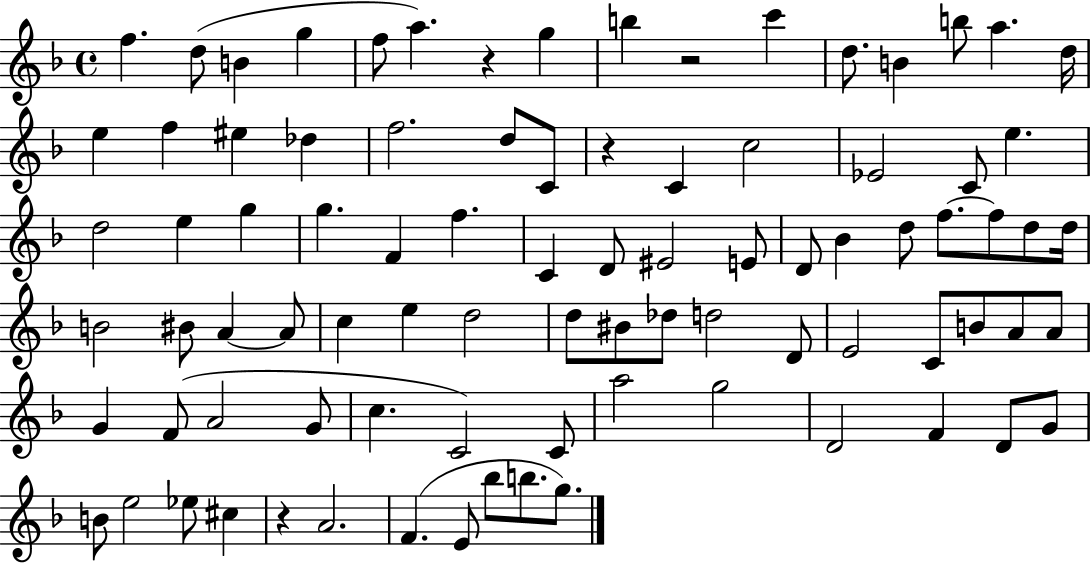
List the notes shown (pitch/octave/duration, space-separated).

F5/q. D5/e B4/q G5/q F5/e A5/q. R/q G5/q B5/q R/h C6/q D5/e. B4/q B5/e A5/q. D5/s E5/q F5/q E#5/q Db5/q F5/h. D5/e C4/e R/q C4/q C5/h Eb4/h C4/e E5/q. D5/h E5/q G5/q G5/q. F4/q F5/q. C4/q D4/e E#4/h E4/e D4/e Bb4/q D5/e F5/e. F5/e D5/e D5/s B4/h B#4/e A4/q A4/e C5/q E5/q D5/h D5/e B#4/e Db5/e D5/h D4/e E4/h C4/e B4/e A4/e A4/e G4/q F4/e A4/h G4/e C5/q. C4/h C4/e A5/h G5/h D4/h F4/q D4/e G4/e B4/e E5/h Eb5/e C#5/q R/q A4/h. F4/q. E4/e Bb5/e B5/e. G5/e.